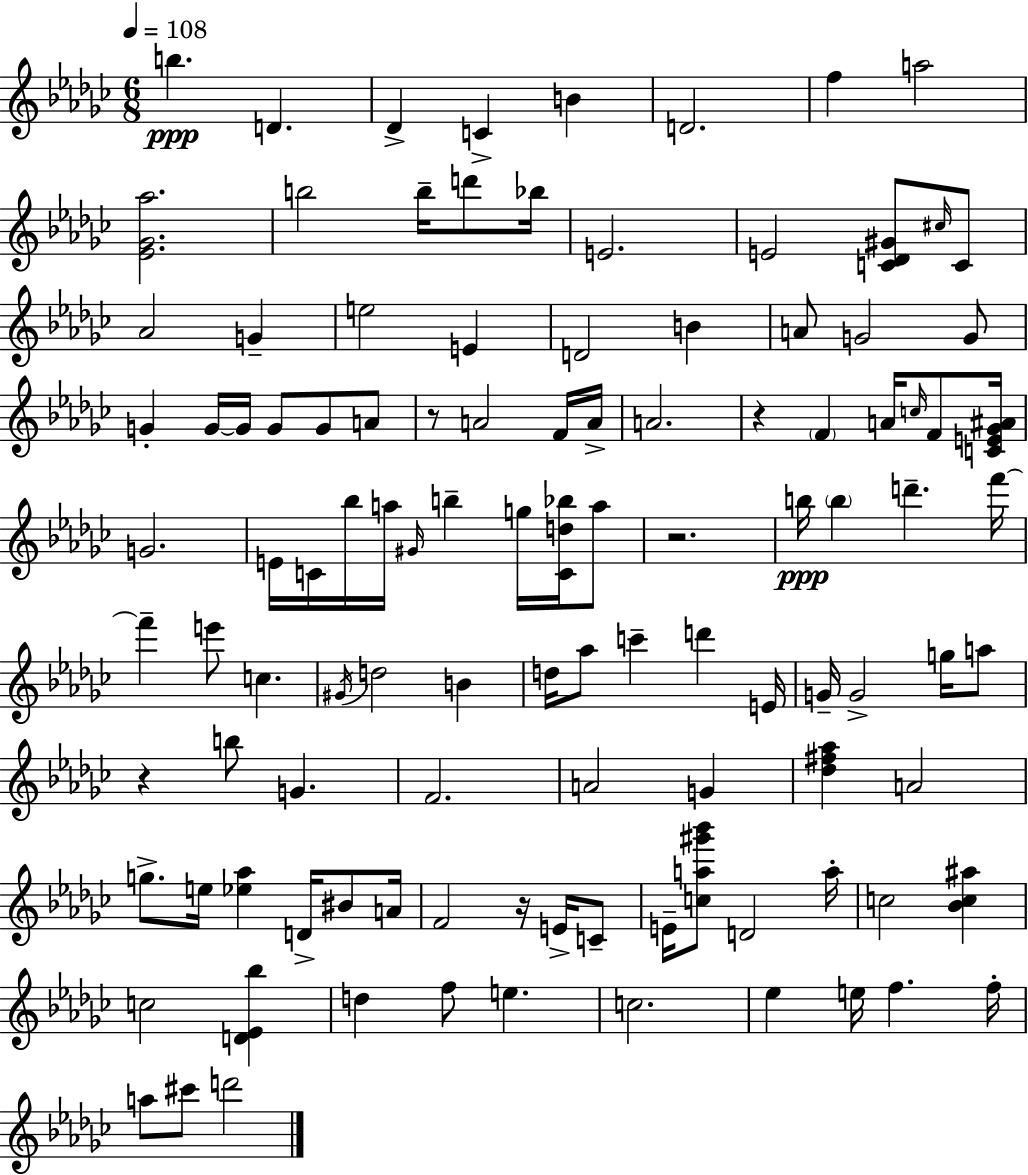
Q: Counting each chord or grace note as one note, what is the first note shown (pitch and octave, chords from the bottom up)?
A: B5